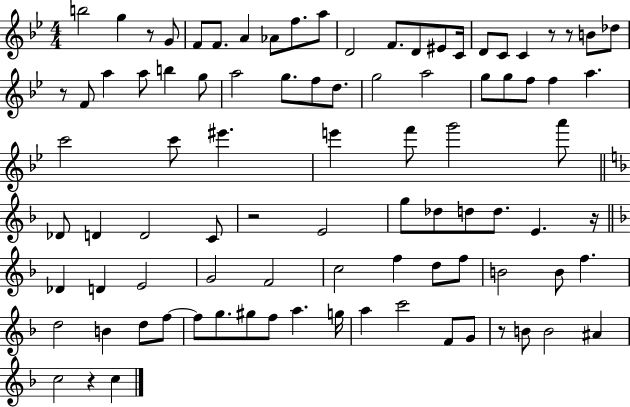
{
  \clef treble
  \numericTimeSignature
  \time 4/4
  \key bes \major
  b''2 g''4 r8 g'8 | f'8 f'8. a'4 aes'8 f''8. a''8 | d'2 f'8. d'8 eis'8 c'16 | d'8 c'8 c'4 r8 r8 b'8 des''8 | \break r8 f'8 a''4 a''8 b''4 g''8 | a''2 g''8. f''8 d''8. | g''2 a''2 | g''8 g''8 f''8 f''4 a''4. | \break c'''2 c'''8 eis'''4. | e'''4 f'''8 g'''2 a'''8 | \bar "||" \break \key f \major des'8 d'4 d'2 c'8 | r2 e'2 | g''8 des''8 d''8 d''8. e'4. r16 | \bar "||" \break \key f \major des'4 d'4 e'2 | g'2 f'2 | c''2 f''4 d''8 f''8 | b'2 b'8 f''4. | \break d''2 b'4 d''8 f''8~ | f''8 g''8. gis''8 f''8 a''4. g''16 | a''4 c'''2 f'8 g'8 | r8 b'8 b'2 ais'4 | \break c''2 r4 c''4 | \bar "|."
}